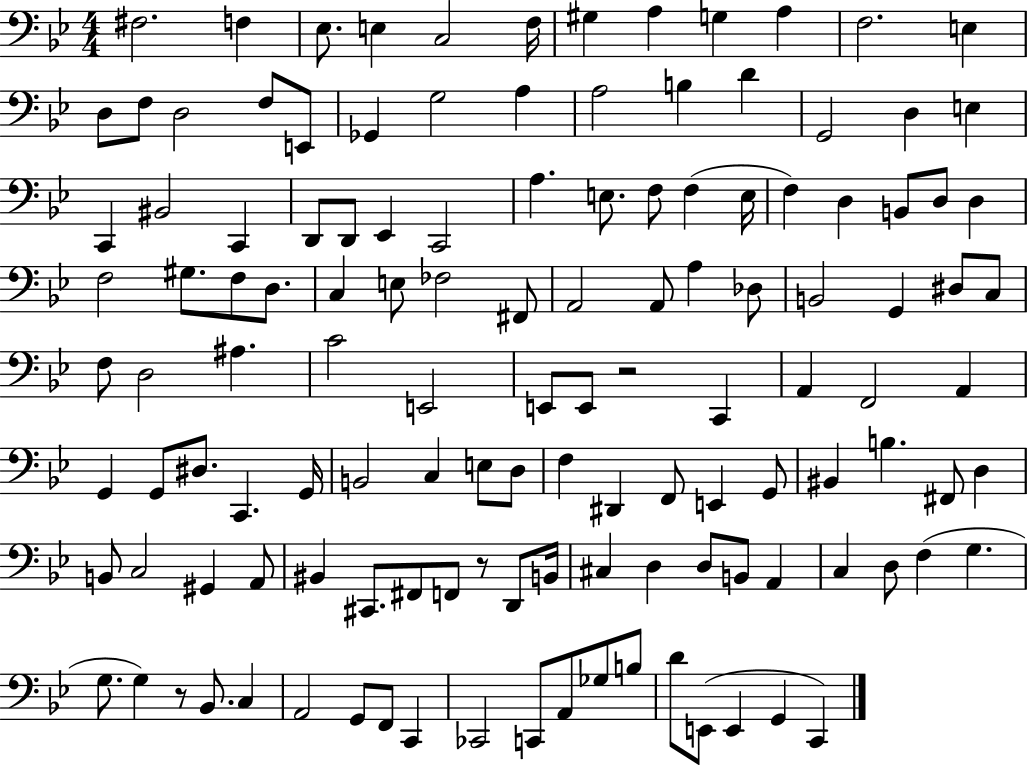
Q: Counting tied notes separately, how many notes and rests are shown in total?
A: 128